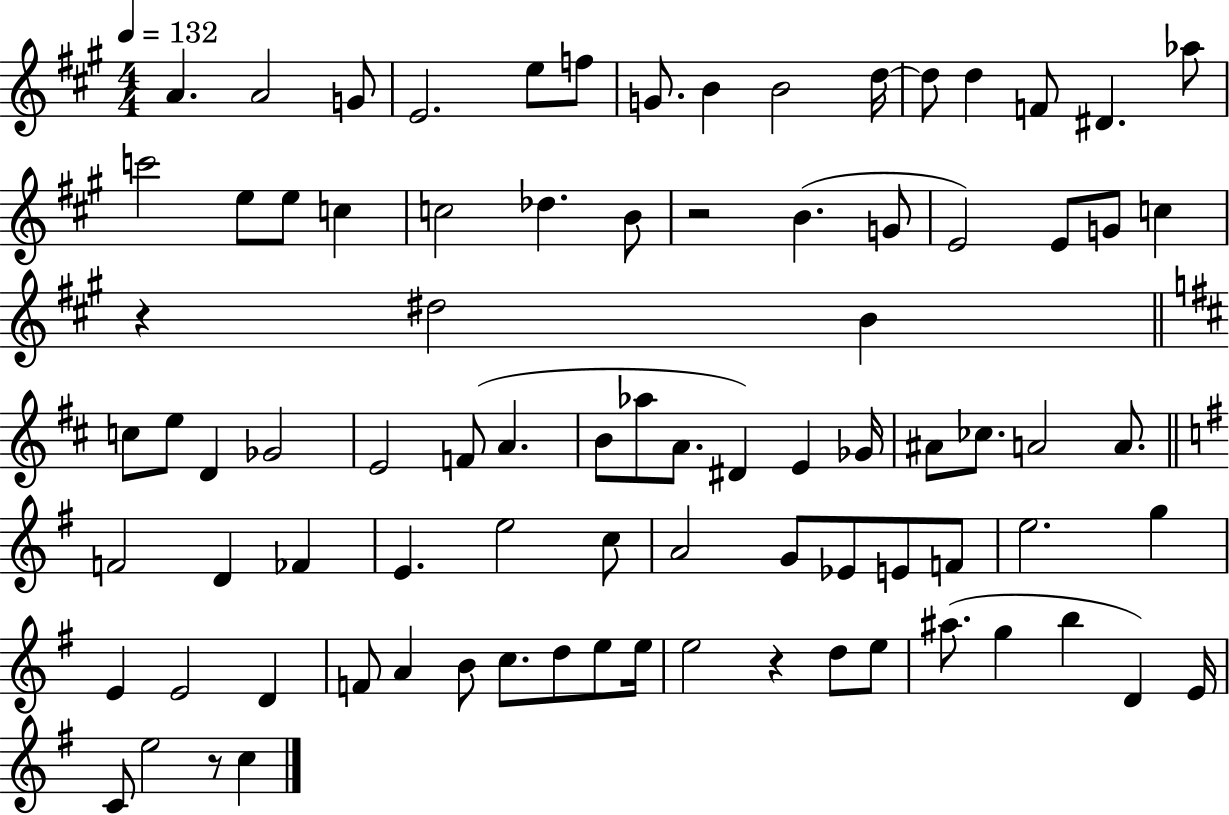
X:1
T:
M:4/4
L:1/8
Q:1/4=132
K:A
A3 A4 =G | E6 e =f | =G3/2 B2 B4 d/2- | d d2 =F ^D3 _a |
=c'4 e e =c2 | =c4 _d3 B | z4 (B3 =G | E4) E =G =c2 |
z2 ^d4 B2 ||
K:D
=c e D2 _G4 | E4 (=F A3 | B _a =A3/2 ^D2) E2 _G/2 | ^A _c3/2 =A4 =A3/2 ||
K:G
=F4 D2 _F2 | E3 e4 c | A4 G _E =E =F | e6 g2 |
E2 E4 D2 | =F A2 B c3/2 d e e/2 | e4 z2 d e | (^a3/2 g2 b2 D2) E/2 |
C e4 z c2 |]